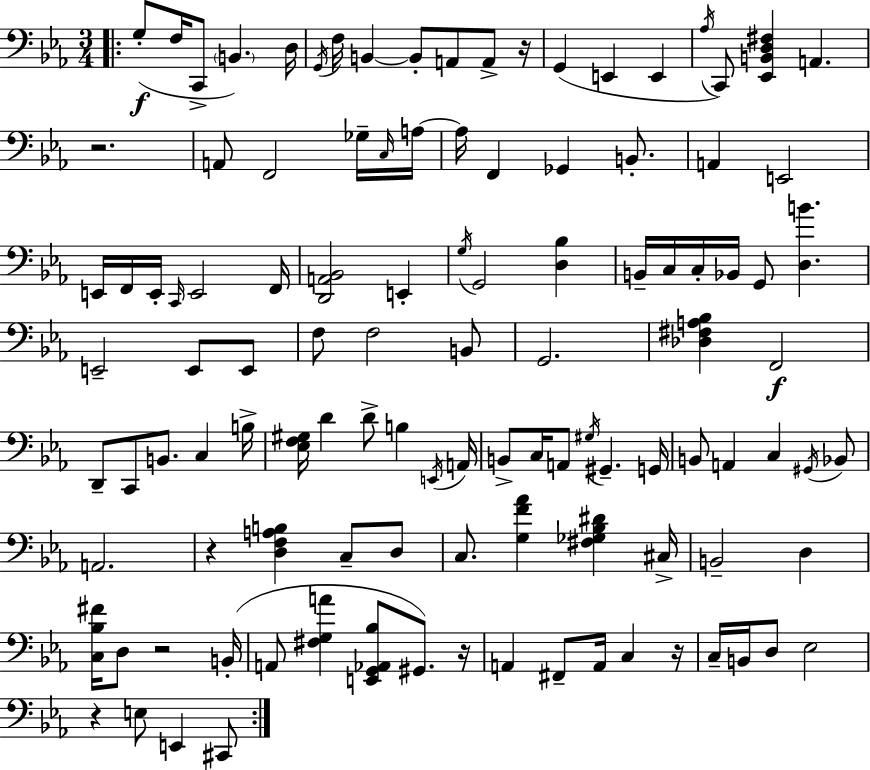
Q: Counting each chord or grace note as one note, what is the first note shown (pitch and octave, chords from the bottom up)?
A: G3